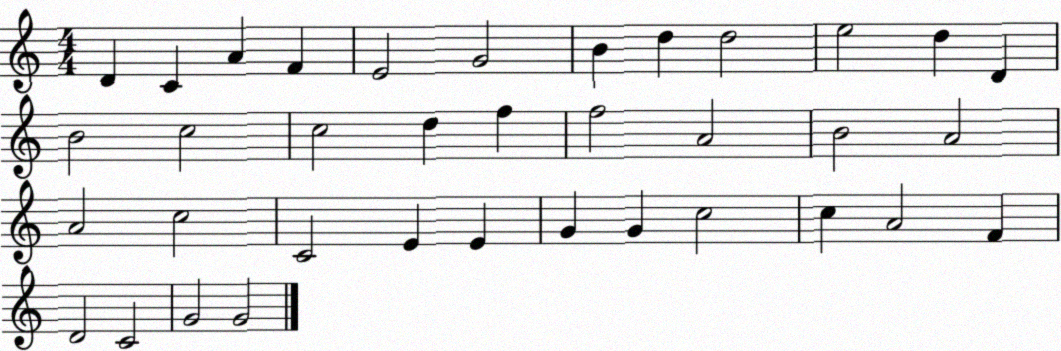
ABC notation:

X:1
T:
M:4/4
L:1/8
K:C
D2 C2 A2 F2 | E4 G4 | B2 d2 d4 | e4 d2 D2 |
B4 c4 | c4 d2 f2 | f4 A4 | B4 A4 |
A4 c4 | C4 E2 E2 | G2 G2 c4 | c2 A4 F2 |
D4 C4 | G4 G4 |]